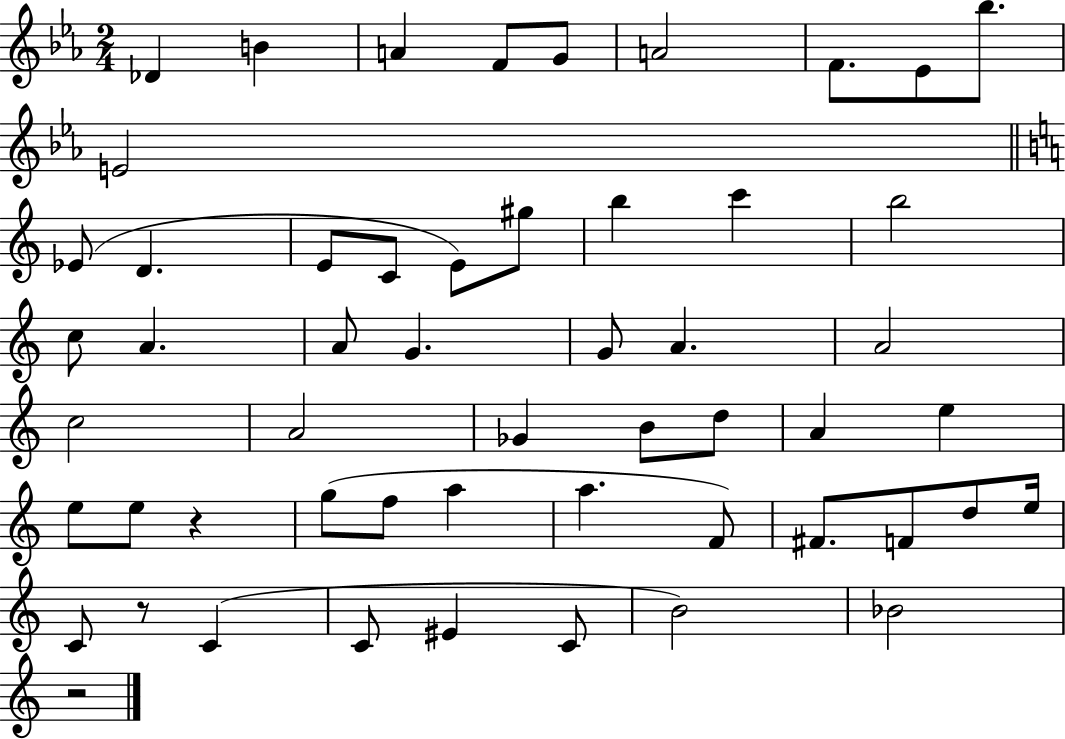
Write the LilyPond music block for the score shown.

{
  \clef treble
  \numericTimeSignature
  \time 2/4
  \key ees \major
  des'4 b'4 | a'4 f'8 g'8 | a'2 | f'8. ees'8 bes''8. | \break e'2 | \bar "||" \break \key c \major ees'8( d'4. | e'8 c'8 e'8) gis''8 | b''4 c'''4 | b''2 | \break c''8 a'4. | a'8 g'4. | g'8 a'4. | a'2 | \break c''2 | a'2 | ges'4 b'8 d''8 | a'4 e''4 | \break e''8 e''8 r4 | g''8( f''8 a''4 | a''4. f'8) | fis'8. f'8 d''8 e''16 | \break c'8 r8 c'4( | c'8 eis'4 c'8 | b'2) | bes'2 | \break r2 | \bar "|."
}